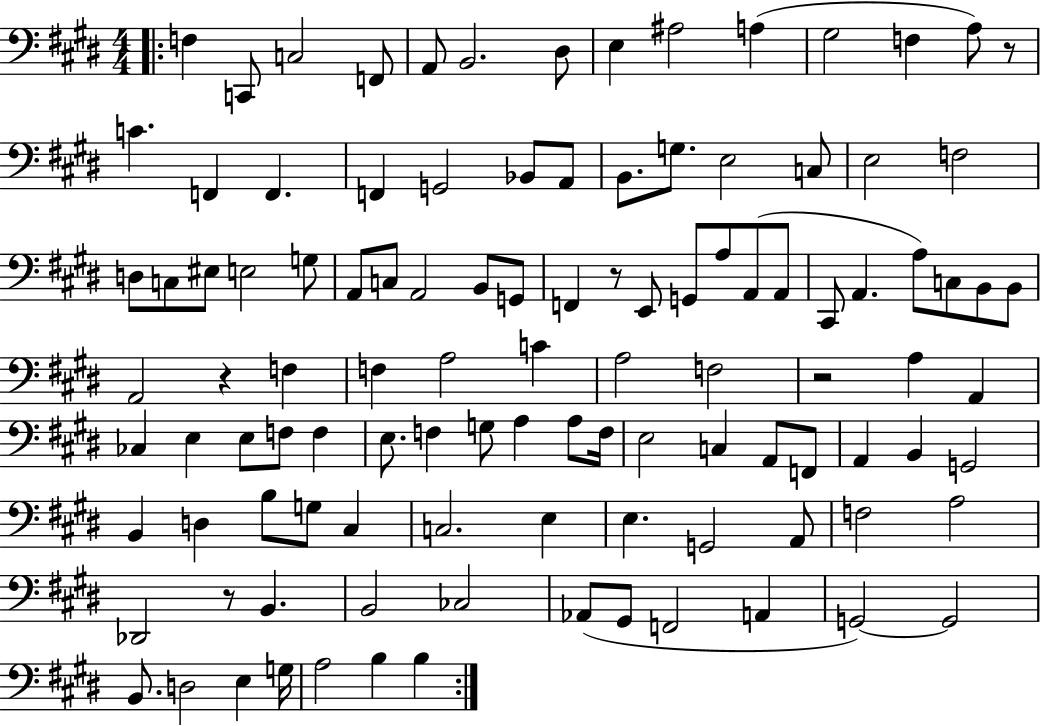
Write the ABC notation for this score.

X:1
T:
M:4/4
L:1/8
K:E clef=bass
|: =F,2 =C,, =C,4 =F,, | A,, B,,6 D, | E,2 ^A,4 (=A,2 | G,4 =F,2 A,) z |
=C3 =F,,2 =F,,3 | =F,,2 =G,,4 _B,, A,, | B,,3/2 =G,3/2 E,4 =C, | E,4 =F,4 |
=D, =C, ^E, =E,4 =G, | A,, =C, A,,4 B,, =G,, | =F,,2 z E,, =G,, A, (A,, A,, | C,, A,,3 A,) =C, B,, B,, |
A,,4 z2 =F,2 | =F,2 A,4 =C2 | A,4 =F,4 | z4 A,2 A,,2 |
_C,2 E,2 E, =F, =F,2 | E,3/2 =F,2 =G, A,2 A, =F,/2 | E,4 =C,2 A,, =F,, | A,,2 B,,2 =G,,4 |
B,,2 =D,2 B, =G, C,2 | =C,6 E,2 | E,3 =G,,4 A,, | =F,4 A,4 |
_D,,4 z B,,3 | B,,4 _C,4 | (_A,, G,, =F,,4 =A,,2 | =G,,4-) =G,,4 |
B,,3/2 =D,4 E,2 =G,/2 | A,4 B,2 B,2 :|